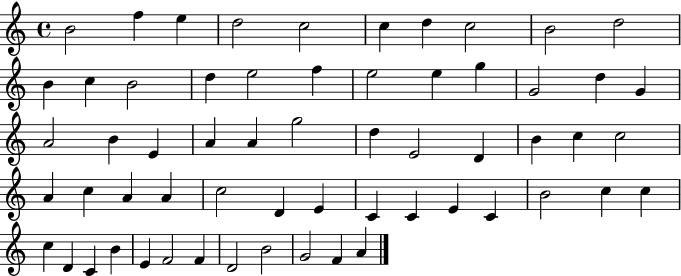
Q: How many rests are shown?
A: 0